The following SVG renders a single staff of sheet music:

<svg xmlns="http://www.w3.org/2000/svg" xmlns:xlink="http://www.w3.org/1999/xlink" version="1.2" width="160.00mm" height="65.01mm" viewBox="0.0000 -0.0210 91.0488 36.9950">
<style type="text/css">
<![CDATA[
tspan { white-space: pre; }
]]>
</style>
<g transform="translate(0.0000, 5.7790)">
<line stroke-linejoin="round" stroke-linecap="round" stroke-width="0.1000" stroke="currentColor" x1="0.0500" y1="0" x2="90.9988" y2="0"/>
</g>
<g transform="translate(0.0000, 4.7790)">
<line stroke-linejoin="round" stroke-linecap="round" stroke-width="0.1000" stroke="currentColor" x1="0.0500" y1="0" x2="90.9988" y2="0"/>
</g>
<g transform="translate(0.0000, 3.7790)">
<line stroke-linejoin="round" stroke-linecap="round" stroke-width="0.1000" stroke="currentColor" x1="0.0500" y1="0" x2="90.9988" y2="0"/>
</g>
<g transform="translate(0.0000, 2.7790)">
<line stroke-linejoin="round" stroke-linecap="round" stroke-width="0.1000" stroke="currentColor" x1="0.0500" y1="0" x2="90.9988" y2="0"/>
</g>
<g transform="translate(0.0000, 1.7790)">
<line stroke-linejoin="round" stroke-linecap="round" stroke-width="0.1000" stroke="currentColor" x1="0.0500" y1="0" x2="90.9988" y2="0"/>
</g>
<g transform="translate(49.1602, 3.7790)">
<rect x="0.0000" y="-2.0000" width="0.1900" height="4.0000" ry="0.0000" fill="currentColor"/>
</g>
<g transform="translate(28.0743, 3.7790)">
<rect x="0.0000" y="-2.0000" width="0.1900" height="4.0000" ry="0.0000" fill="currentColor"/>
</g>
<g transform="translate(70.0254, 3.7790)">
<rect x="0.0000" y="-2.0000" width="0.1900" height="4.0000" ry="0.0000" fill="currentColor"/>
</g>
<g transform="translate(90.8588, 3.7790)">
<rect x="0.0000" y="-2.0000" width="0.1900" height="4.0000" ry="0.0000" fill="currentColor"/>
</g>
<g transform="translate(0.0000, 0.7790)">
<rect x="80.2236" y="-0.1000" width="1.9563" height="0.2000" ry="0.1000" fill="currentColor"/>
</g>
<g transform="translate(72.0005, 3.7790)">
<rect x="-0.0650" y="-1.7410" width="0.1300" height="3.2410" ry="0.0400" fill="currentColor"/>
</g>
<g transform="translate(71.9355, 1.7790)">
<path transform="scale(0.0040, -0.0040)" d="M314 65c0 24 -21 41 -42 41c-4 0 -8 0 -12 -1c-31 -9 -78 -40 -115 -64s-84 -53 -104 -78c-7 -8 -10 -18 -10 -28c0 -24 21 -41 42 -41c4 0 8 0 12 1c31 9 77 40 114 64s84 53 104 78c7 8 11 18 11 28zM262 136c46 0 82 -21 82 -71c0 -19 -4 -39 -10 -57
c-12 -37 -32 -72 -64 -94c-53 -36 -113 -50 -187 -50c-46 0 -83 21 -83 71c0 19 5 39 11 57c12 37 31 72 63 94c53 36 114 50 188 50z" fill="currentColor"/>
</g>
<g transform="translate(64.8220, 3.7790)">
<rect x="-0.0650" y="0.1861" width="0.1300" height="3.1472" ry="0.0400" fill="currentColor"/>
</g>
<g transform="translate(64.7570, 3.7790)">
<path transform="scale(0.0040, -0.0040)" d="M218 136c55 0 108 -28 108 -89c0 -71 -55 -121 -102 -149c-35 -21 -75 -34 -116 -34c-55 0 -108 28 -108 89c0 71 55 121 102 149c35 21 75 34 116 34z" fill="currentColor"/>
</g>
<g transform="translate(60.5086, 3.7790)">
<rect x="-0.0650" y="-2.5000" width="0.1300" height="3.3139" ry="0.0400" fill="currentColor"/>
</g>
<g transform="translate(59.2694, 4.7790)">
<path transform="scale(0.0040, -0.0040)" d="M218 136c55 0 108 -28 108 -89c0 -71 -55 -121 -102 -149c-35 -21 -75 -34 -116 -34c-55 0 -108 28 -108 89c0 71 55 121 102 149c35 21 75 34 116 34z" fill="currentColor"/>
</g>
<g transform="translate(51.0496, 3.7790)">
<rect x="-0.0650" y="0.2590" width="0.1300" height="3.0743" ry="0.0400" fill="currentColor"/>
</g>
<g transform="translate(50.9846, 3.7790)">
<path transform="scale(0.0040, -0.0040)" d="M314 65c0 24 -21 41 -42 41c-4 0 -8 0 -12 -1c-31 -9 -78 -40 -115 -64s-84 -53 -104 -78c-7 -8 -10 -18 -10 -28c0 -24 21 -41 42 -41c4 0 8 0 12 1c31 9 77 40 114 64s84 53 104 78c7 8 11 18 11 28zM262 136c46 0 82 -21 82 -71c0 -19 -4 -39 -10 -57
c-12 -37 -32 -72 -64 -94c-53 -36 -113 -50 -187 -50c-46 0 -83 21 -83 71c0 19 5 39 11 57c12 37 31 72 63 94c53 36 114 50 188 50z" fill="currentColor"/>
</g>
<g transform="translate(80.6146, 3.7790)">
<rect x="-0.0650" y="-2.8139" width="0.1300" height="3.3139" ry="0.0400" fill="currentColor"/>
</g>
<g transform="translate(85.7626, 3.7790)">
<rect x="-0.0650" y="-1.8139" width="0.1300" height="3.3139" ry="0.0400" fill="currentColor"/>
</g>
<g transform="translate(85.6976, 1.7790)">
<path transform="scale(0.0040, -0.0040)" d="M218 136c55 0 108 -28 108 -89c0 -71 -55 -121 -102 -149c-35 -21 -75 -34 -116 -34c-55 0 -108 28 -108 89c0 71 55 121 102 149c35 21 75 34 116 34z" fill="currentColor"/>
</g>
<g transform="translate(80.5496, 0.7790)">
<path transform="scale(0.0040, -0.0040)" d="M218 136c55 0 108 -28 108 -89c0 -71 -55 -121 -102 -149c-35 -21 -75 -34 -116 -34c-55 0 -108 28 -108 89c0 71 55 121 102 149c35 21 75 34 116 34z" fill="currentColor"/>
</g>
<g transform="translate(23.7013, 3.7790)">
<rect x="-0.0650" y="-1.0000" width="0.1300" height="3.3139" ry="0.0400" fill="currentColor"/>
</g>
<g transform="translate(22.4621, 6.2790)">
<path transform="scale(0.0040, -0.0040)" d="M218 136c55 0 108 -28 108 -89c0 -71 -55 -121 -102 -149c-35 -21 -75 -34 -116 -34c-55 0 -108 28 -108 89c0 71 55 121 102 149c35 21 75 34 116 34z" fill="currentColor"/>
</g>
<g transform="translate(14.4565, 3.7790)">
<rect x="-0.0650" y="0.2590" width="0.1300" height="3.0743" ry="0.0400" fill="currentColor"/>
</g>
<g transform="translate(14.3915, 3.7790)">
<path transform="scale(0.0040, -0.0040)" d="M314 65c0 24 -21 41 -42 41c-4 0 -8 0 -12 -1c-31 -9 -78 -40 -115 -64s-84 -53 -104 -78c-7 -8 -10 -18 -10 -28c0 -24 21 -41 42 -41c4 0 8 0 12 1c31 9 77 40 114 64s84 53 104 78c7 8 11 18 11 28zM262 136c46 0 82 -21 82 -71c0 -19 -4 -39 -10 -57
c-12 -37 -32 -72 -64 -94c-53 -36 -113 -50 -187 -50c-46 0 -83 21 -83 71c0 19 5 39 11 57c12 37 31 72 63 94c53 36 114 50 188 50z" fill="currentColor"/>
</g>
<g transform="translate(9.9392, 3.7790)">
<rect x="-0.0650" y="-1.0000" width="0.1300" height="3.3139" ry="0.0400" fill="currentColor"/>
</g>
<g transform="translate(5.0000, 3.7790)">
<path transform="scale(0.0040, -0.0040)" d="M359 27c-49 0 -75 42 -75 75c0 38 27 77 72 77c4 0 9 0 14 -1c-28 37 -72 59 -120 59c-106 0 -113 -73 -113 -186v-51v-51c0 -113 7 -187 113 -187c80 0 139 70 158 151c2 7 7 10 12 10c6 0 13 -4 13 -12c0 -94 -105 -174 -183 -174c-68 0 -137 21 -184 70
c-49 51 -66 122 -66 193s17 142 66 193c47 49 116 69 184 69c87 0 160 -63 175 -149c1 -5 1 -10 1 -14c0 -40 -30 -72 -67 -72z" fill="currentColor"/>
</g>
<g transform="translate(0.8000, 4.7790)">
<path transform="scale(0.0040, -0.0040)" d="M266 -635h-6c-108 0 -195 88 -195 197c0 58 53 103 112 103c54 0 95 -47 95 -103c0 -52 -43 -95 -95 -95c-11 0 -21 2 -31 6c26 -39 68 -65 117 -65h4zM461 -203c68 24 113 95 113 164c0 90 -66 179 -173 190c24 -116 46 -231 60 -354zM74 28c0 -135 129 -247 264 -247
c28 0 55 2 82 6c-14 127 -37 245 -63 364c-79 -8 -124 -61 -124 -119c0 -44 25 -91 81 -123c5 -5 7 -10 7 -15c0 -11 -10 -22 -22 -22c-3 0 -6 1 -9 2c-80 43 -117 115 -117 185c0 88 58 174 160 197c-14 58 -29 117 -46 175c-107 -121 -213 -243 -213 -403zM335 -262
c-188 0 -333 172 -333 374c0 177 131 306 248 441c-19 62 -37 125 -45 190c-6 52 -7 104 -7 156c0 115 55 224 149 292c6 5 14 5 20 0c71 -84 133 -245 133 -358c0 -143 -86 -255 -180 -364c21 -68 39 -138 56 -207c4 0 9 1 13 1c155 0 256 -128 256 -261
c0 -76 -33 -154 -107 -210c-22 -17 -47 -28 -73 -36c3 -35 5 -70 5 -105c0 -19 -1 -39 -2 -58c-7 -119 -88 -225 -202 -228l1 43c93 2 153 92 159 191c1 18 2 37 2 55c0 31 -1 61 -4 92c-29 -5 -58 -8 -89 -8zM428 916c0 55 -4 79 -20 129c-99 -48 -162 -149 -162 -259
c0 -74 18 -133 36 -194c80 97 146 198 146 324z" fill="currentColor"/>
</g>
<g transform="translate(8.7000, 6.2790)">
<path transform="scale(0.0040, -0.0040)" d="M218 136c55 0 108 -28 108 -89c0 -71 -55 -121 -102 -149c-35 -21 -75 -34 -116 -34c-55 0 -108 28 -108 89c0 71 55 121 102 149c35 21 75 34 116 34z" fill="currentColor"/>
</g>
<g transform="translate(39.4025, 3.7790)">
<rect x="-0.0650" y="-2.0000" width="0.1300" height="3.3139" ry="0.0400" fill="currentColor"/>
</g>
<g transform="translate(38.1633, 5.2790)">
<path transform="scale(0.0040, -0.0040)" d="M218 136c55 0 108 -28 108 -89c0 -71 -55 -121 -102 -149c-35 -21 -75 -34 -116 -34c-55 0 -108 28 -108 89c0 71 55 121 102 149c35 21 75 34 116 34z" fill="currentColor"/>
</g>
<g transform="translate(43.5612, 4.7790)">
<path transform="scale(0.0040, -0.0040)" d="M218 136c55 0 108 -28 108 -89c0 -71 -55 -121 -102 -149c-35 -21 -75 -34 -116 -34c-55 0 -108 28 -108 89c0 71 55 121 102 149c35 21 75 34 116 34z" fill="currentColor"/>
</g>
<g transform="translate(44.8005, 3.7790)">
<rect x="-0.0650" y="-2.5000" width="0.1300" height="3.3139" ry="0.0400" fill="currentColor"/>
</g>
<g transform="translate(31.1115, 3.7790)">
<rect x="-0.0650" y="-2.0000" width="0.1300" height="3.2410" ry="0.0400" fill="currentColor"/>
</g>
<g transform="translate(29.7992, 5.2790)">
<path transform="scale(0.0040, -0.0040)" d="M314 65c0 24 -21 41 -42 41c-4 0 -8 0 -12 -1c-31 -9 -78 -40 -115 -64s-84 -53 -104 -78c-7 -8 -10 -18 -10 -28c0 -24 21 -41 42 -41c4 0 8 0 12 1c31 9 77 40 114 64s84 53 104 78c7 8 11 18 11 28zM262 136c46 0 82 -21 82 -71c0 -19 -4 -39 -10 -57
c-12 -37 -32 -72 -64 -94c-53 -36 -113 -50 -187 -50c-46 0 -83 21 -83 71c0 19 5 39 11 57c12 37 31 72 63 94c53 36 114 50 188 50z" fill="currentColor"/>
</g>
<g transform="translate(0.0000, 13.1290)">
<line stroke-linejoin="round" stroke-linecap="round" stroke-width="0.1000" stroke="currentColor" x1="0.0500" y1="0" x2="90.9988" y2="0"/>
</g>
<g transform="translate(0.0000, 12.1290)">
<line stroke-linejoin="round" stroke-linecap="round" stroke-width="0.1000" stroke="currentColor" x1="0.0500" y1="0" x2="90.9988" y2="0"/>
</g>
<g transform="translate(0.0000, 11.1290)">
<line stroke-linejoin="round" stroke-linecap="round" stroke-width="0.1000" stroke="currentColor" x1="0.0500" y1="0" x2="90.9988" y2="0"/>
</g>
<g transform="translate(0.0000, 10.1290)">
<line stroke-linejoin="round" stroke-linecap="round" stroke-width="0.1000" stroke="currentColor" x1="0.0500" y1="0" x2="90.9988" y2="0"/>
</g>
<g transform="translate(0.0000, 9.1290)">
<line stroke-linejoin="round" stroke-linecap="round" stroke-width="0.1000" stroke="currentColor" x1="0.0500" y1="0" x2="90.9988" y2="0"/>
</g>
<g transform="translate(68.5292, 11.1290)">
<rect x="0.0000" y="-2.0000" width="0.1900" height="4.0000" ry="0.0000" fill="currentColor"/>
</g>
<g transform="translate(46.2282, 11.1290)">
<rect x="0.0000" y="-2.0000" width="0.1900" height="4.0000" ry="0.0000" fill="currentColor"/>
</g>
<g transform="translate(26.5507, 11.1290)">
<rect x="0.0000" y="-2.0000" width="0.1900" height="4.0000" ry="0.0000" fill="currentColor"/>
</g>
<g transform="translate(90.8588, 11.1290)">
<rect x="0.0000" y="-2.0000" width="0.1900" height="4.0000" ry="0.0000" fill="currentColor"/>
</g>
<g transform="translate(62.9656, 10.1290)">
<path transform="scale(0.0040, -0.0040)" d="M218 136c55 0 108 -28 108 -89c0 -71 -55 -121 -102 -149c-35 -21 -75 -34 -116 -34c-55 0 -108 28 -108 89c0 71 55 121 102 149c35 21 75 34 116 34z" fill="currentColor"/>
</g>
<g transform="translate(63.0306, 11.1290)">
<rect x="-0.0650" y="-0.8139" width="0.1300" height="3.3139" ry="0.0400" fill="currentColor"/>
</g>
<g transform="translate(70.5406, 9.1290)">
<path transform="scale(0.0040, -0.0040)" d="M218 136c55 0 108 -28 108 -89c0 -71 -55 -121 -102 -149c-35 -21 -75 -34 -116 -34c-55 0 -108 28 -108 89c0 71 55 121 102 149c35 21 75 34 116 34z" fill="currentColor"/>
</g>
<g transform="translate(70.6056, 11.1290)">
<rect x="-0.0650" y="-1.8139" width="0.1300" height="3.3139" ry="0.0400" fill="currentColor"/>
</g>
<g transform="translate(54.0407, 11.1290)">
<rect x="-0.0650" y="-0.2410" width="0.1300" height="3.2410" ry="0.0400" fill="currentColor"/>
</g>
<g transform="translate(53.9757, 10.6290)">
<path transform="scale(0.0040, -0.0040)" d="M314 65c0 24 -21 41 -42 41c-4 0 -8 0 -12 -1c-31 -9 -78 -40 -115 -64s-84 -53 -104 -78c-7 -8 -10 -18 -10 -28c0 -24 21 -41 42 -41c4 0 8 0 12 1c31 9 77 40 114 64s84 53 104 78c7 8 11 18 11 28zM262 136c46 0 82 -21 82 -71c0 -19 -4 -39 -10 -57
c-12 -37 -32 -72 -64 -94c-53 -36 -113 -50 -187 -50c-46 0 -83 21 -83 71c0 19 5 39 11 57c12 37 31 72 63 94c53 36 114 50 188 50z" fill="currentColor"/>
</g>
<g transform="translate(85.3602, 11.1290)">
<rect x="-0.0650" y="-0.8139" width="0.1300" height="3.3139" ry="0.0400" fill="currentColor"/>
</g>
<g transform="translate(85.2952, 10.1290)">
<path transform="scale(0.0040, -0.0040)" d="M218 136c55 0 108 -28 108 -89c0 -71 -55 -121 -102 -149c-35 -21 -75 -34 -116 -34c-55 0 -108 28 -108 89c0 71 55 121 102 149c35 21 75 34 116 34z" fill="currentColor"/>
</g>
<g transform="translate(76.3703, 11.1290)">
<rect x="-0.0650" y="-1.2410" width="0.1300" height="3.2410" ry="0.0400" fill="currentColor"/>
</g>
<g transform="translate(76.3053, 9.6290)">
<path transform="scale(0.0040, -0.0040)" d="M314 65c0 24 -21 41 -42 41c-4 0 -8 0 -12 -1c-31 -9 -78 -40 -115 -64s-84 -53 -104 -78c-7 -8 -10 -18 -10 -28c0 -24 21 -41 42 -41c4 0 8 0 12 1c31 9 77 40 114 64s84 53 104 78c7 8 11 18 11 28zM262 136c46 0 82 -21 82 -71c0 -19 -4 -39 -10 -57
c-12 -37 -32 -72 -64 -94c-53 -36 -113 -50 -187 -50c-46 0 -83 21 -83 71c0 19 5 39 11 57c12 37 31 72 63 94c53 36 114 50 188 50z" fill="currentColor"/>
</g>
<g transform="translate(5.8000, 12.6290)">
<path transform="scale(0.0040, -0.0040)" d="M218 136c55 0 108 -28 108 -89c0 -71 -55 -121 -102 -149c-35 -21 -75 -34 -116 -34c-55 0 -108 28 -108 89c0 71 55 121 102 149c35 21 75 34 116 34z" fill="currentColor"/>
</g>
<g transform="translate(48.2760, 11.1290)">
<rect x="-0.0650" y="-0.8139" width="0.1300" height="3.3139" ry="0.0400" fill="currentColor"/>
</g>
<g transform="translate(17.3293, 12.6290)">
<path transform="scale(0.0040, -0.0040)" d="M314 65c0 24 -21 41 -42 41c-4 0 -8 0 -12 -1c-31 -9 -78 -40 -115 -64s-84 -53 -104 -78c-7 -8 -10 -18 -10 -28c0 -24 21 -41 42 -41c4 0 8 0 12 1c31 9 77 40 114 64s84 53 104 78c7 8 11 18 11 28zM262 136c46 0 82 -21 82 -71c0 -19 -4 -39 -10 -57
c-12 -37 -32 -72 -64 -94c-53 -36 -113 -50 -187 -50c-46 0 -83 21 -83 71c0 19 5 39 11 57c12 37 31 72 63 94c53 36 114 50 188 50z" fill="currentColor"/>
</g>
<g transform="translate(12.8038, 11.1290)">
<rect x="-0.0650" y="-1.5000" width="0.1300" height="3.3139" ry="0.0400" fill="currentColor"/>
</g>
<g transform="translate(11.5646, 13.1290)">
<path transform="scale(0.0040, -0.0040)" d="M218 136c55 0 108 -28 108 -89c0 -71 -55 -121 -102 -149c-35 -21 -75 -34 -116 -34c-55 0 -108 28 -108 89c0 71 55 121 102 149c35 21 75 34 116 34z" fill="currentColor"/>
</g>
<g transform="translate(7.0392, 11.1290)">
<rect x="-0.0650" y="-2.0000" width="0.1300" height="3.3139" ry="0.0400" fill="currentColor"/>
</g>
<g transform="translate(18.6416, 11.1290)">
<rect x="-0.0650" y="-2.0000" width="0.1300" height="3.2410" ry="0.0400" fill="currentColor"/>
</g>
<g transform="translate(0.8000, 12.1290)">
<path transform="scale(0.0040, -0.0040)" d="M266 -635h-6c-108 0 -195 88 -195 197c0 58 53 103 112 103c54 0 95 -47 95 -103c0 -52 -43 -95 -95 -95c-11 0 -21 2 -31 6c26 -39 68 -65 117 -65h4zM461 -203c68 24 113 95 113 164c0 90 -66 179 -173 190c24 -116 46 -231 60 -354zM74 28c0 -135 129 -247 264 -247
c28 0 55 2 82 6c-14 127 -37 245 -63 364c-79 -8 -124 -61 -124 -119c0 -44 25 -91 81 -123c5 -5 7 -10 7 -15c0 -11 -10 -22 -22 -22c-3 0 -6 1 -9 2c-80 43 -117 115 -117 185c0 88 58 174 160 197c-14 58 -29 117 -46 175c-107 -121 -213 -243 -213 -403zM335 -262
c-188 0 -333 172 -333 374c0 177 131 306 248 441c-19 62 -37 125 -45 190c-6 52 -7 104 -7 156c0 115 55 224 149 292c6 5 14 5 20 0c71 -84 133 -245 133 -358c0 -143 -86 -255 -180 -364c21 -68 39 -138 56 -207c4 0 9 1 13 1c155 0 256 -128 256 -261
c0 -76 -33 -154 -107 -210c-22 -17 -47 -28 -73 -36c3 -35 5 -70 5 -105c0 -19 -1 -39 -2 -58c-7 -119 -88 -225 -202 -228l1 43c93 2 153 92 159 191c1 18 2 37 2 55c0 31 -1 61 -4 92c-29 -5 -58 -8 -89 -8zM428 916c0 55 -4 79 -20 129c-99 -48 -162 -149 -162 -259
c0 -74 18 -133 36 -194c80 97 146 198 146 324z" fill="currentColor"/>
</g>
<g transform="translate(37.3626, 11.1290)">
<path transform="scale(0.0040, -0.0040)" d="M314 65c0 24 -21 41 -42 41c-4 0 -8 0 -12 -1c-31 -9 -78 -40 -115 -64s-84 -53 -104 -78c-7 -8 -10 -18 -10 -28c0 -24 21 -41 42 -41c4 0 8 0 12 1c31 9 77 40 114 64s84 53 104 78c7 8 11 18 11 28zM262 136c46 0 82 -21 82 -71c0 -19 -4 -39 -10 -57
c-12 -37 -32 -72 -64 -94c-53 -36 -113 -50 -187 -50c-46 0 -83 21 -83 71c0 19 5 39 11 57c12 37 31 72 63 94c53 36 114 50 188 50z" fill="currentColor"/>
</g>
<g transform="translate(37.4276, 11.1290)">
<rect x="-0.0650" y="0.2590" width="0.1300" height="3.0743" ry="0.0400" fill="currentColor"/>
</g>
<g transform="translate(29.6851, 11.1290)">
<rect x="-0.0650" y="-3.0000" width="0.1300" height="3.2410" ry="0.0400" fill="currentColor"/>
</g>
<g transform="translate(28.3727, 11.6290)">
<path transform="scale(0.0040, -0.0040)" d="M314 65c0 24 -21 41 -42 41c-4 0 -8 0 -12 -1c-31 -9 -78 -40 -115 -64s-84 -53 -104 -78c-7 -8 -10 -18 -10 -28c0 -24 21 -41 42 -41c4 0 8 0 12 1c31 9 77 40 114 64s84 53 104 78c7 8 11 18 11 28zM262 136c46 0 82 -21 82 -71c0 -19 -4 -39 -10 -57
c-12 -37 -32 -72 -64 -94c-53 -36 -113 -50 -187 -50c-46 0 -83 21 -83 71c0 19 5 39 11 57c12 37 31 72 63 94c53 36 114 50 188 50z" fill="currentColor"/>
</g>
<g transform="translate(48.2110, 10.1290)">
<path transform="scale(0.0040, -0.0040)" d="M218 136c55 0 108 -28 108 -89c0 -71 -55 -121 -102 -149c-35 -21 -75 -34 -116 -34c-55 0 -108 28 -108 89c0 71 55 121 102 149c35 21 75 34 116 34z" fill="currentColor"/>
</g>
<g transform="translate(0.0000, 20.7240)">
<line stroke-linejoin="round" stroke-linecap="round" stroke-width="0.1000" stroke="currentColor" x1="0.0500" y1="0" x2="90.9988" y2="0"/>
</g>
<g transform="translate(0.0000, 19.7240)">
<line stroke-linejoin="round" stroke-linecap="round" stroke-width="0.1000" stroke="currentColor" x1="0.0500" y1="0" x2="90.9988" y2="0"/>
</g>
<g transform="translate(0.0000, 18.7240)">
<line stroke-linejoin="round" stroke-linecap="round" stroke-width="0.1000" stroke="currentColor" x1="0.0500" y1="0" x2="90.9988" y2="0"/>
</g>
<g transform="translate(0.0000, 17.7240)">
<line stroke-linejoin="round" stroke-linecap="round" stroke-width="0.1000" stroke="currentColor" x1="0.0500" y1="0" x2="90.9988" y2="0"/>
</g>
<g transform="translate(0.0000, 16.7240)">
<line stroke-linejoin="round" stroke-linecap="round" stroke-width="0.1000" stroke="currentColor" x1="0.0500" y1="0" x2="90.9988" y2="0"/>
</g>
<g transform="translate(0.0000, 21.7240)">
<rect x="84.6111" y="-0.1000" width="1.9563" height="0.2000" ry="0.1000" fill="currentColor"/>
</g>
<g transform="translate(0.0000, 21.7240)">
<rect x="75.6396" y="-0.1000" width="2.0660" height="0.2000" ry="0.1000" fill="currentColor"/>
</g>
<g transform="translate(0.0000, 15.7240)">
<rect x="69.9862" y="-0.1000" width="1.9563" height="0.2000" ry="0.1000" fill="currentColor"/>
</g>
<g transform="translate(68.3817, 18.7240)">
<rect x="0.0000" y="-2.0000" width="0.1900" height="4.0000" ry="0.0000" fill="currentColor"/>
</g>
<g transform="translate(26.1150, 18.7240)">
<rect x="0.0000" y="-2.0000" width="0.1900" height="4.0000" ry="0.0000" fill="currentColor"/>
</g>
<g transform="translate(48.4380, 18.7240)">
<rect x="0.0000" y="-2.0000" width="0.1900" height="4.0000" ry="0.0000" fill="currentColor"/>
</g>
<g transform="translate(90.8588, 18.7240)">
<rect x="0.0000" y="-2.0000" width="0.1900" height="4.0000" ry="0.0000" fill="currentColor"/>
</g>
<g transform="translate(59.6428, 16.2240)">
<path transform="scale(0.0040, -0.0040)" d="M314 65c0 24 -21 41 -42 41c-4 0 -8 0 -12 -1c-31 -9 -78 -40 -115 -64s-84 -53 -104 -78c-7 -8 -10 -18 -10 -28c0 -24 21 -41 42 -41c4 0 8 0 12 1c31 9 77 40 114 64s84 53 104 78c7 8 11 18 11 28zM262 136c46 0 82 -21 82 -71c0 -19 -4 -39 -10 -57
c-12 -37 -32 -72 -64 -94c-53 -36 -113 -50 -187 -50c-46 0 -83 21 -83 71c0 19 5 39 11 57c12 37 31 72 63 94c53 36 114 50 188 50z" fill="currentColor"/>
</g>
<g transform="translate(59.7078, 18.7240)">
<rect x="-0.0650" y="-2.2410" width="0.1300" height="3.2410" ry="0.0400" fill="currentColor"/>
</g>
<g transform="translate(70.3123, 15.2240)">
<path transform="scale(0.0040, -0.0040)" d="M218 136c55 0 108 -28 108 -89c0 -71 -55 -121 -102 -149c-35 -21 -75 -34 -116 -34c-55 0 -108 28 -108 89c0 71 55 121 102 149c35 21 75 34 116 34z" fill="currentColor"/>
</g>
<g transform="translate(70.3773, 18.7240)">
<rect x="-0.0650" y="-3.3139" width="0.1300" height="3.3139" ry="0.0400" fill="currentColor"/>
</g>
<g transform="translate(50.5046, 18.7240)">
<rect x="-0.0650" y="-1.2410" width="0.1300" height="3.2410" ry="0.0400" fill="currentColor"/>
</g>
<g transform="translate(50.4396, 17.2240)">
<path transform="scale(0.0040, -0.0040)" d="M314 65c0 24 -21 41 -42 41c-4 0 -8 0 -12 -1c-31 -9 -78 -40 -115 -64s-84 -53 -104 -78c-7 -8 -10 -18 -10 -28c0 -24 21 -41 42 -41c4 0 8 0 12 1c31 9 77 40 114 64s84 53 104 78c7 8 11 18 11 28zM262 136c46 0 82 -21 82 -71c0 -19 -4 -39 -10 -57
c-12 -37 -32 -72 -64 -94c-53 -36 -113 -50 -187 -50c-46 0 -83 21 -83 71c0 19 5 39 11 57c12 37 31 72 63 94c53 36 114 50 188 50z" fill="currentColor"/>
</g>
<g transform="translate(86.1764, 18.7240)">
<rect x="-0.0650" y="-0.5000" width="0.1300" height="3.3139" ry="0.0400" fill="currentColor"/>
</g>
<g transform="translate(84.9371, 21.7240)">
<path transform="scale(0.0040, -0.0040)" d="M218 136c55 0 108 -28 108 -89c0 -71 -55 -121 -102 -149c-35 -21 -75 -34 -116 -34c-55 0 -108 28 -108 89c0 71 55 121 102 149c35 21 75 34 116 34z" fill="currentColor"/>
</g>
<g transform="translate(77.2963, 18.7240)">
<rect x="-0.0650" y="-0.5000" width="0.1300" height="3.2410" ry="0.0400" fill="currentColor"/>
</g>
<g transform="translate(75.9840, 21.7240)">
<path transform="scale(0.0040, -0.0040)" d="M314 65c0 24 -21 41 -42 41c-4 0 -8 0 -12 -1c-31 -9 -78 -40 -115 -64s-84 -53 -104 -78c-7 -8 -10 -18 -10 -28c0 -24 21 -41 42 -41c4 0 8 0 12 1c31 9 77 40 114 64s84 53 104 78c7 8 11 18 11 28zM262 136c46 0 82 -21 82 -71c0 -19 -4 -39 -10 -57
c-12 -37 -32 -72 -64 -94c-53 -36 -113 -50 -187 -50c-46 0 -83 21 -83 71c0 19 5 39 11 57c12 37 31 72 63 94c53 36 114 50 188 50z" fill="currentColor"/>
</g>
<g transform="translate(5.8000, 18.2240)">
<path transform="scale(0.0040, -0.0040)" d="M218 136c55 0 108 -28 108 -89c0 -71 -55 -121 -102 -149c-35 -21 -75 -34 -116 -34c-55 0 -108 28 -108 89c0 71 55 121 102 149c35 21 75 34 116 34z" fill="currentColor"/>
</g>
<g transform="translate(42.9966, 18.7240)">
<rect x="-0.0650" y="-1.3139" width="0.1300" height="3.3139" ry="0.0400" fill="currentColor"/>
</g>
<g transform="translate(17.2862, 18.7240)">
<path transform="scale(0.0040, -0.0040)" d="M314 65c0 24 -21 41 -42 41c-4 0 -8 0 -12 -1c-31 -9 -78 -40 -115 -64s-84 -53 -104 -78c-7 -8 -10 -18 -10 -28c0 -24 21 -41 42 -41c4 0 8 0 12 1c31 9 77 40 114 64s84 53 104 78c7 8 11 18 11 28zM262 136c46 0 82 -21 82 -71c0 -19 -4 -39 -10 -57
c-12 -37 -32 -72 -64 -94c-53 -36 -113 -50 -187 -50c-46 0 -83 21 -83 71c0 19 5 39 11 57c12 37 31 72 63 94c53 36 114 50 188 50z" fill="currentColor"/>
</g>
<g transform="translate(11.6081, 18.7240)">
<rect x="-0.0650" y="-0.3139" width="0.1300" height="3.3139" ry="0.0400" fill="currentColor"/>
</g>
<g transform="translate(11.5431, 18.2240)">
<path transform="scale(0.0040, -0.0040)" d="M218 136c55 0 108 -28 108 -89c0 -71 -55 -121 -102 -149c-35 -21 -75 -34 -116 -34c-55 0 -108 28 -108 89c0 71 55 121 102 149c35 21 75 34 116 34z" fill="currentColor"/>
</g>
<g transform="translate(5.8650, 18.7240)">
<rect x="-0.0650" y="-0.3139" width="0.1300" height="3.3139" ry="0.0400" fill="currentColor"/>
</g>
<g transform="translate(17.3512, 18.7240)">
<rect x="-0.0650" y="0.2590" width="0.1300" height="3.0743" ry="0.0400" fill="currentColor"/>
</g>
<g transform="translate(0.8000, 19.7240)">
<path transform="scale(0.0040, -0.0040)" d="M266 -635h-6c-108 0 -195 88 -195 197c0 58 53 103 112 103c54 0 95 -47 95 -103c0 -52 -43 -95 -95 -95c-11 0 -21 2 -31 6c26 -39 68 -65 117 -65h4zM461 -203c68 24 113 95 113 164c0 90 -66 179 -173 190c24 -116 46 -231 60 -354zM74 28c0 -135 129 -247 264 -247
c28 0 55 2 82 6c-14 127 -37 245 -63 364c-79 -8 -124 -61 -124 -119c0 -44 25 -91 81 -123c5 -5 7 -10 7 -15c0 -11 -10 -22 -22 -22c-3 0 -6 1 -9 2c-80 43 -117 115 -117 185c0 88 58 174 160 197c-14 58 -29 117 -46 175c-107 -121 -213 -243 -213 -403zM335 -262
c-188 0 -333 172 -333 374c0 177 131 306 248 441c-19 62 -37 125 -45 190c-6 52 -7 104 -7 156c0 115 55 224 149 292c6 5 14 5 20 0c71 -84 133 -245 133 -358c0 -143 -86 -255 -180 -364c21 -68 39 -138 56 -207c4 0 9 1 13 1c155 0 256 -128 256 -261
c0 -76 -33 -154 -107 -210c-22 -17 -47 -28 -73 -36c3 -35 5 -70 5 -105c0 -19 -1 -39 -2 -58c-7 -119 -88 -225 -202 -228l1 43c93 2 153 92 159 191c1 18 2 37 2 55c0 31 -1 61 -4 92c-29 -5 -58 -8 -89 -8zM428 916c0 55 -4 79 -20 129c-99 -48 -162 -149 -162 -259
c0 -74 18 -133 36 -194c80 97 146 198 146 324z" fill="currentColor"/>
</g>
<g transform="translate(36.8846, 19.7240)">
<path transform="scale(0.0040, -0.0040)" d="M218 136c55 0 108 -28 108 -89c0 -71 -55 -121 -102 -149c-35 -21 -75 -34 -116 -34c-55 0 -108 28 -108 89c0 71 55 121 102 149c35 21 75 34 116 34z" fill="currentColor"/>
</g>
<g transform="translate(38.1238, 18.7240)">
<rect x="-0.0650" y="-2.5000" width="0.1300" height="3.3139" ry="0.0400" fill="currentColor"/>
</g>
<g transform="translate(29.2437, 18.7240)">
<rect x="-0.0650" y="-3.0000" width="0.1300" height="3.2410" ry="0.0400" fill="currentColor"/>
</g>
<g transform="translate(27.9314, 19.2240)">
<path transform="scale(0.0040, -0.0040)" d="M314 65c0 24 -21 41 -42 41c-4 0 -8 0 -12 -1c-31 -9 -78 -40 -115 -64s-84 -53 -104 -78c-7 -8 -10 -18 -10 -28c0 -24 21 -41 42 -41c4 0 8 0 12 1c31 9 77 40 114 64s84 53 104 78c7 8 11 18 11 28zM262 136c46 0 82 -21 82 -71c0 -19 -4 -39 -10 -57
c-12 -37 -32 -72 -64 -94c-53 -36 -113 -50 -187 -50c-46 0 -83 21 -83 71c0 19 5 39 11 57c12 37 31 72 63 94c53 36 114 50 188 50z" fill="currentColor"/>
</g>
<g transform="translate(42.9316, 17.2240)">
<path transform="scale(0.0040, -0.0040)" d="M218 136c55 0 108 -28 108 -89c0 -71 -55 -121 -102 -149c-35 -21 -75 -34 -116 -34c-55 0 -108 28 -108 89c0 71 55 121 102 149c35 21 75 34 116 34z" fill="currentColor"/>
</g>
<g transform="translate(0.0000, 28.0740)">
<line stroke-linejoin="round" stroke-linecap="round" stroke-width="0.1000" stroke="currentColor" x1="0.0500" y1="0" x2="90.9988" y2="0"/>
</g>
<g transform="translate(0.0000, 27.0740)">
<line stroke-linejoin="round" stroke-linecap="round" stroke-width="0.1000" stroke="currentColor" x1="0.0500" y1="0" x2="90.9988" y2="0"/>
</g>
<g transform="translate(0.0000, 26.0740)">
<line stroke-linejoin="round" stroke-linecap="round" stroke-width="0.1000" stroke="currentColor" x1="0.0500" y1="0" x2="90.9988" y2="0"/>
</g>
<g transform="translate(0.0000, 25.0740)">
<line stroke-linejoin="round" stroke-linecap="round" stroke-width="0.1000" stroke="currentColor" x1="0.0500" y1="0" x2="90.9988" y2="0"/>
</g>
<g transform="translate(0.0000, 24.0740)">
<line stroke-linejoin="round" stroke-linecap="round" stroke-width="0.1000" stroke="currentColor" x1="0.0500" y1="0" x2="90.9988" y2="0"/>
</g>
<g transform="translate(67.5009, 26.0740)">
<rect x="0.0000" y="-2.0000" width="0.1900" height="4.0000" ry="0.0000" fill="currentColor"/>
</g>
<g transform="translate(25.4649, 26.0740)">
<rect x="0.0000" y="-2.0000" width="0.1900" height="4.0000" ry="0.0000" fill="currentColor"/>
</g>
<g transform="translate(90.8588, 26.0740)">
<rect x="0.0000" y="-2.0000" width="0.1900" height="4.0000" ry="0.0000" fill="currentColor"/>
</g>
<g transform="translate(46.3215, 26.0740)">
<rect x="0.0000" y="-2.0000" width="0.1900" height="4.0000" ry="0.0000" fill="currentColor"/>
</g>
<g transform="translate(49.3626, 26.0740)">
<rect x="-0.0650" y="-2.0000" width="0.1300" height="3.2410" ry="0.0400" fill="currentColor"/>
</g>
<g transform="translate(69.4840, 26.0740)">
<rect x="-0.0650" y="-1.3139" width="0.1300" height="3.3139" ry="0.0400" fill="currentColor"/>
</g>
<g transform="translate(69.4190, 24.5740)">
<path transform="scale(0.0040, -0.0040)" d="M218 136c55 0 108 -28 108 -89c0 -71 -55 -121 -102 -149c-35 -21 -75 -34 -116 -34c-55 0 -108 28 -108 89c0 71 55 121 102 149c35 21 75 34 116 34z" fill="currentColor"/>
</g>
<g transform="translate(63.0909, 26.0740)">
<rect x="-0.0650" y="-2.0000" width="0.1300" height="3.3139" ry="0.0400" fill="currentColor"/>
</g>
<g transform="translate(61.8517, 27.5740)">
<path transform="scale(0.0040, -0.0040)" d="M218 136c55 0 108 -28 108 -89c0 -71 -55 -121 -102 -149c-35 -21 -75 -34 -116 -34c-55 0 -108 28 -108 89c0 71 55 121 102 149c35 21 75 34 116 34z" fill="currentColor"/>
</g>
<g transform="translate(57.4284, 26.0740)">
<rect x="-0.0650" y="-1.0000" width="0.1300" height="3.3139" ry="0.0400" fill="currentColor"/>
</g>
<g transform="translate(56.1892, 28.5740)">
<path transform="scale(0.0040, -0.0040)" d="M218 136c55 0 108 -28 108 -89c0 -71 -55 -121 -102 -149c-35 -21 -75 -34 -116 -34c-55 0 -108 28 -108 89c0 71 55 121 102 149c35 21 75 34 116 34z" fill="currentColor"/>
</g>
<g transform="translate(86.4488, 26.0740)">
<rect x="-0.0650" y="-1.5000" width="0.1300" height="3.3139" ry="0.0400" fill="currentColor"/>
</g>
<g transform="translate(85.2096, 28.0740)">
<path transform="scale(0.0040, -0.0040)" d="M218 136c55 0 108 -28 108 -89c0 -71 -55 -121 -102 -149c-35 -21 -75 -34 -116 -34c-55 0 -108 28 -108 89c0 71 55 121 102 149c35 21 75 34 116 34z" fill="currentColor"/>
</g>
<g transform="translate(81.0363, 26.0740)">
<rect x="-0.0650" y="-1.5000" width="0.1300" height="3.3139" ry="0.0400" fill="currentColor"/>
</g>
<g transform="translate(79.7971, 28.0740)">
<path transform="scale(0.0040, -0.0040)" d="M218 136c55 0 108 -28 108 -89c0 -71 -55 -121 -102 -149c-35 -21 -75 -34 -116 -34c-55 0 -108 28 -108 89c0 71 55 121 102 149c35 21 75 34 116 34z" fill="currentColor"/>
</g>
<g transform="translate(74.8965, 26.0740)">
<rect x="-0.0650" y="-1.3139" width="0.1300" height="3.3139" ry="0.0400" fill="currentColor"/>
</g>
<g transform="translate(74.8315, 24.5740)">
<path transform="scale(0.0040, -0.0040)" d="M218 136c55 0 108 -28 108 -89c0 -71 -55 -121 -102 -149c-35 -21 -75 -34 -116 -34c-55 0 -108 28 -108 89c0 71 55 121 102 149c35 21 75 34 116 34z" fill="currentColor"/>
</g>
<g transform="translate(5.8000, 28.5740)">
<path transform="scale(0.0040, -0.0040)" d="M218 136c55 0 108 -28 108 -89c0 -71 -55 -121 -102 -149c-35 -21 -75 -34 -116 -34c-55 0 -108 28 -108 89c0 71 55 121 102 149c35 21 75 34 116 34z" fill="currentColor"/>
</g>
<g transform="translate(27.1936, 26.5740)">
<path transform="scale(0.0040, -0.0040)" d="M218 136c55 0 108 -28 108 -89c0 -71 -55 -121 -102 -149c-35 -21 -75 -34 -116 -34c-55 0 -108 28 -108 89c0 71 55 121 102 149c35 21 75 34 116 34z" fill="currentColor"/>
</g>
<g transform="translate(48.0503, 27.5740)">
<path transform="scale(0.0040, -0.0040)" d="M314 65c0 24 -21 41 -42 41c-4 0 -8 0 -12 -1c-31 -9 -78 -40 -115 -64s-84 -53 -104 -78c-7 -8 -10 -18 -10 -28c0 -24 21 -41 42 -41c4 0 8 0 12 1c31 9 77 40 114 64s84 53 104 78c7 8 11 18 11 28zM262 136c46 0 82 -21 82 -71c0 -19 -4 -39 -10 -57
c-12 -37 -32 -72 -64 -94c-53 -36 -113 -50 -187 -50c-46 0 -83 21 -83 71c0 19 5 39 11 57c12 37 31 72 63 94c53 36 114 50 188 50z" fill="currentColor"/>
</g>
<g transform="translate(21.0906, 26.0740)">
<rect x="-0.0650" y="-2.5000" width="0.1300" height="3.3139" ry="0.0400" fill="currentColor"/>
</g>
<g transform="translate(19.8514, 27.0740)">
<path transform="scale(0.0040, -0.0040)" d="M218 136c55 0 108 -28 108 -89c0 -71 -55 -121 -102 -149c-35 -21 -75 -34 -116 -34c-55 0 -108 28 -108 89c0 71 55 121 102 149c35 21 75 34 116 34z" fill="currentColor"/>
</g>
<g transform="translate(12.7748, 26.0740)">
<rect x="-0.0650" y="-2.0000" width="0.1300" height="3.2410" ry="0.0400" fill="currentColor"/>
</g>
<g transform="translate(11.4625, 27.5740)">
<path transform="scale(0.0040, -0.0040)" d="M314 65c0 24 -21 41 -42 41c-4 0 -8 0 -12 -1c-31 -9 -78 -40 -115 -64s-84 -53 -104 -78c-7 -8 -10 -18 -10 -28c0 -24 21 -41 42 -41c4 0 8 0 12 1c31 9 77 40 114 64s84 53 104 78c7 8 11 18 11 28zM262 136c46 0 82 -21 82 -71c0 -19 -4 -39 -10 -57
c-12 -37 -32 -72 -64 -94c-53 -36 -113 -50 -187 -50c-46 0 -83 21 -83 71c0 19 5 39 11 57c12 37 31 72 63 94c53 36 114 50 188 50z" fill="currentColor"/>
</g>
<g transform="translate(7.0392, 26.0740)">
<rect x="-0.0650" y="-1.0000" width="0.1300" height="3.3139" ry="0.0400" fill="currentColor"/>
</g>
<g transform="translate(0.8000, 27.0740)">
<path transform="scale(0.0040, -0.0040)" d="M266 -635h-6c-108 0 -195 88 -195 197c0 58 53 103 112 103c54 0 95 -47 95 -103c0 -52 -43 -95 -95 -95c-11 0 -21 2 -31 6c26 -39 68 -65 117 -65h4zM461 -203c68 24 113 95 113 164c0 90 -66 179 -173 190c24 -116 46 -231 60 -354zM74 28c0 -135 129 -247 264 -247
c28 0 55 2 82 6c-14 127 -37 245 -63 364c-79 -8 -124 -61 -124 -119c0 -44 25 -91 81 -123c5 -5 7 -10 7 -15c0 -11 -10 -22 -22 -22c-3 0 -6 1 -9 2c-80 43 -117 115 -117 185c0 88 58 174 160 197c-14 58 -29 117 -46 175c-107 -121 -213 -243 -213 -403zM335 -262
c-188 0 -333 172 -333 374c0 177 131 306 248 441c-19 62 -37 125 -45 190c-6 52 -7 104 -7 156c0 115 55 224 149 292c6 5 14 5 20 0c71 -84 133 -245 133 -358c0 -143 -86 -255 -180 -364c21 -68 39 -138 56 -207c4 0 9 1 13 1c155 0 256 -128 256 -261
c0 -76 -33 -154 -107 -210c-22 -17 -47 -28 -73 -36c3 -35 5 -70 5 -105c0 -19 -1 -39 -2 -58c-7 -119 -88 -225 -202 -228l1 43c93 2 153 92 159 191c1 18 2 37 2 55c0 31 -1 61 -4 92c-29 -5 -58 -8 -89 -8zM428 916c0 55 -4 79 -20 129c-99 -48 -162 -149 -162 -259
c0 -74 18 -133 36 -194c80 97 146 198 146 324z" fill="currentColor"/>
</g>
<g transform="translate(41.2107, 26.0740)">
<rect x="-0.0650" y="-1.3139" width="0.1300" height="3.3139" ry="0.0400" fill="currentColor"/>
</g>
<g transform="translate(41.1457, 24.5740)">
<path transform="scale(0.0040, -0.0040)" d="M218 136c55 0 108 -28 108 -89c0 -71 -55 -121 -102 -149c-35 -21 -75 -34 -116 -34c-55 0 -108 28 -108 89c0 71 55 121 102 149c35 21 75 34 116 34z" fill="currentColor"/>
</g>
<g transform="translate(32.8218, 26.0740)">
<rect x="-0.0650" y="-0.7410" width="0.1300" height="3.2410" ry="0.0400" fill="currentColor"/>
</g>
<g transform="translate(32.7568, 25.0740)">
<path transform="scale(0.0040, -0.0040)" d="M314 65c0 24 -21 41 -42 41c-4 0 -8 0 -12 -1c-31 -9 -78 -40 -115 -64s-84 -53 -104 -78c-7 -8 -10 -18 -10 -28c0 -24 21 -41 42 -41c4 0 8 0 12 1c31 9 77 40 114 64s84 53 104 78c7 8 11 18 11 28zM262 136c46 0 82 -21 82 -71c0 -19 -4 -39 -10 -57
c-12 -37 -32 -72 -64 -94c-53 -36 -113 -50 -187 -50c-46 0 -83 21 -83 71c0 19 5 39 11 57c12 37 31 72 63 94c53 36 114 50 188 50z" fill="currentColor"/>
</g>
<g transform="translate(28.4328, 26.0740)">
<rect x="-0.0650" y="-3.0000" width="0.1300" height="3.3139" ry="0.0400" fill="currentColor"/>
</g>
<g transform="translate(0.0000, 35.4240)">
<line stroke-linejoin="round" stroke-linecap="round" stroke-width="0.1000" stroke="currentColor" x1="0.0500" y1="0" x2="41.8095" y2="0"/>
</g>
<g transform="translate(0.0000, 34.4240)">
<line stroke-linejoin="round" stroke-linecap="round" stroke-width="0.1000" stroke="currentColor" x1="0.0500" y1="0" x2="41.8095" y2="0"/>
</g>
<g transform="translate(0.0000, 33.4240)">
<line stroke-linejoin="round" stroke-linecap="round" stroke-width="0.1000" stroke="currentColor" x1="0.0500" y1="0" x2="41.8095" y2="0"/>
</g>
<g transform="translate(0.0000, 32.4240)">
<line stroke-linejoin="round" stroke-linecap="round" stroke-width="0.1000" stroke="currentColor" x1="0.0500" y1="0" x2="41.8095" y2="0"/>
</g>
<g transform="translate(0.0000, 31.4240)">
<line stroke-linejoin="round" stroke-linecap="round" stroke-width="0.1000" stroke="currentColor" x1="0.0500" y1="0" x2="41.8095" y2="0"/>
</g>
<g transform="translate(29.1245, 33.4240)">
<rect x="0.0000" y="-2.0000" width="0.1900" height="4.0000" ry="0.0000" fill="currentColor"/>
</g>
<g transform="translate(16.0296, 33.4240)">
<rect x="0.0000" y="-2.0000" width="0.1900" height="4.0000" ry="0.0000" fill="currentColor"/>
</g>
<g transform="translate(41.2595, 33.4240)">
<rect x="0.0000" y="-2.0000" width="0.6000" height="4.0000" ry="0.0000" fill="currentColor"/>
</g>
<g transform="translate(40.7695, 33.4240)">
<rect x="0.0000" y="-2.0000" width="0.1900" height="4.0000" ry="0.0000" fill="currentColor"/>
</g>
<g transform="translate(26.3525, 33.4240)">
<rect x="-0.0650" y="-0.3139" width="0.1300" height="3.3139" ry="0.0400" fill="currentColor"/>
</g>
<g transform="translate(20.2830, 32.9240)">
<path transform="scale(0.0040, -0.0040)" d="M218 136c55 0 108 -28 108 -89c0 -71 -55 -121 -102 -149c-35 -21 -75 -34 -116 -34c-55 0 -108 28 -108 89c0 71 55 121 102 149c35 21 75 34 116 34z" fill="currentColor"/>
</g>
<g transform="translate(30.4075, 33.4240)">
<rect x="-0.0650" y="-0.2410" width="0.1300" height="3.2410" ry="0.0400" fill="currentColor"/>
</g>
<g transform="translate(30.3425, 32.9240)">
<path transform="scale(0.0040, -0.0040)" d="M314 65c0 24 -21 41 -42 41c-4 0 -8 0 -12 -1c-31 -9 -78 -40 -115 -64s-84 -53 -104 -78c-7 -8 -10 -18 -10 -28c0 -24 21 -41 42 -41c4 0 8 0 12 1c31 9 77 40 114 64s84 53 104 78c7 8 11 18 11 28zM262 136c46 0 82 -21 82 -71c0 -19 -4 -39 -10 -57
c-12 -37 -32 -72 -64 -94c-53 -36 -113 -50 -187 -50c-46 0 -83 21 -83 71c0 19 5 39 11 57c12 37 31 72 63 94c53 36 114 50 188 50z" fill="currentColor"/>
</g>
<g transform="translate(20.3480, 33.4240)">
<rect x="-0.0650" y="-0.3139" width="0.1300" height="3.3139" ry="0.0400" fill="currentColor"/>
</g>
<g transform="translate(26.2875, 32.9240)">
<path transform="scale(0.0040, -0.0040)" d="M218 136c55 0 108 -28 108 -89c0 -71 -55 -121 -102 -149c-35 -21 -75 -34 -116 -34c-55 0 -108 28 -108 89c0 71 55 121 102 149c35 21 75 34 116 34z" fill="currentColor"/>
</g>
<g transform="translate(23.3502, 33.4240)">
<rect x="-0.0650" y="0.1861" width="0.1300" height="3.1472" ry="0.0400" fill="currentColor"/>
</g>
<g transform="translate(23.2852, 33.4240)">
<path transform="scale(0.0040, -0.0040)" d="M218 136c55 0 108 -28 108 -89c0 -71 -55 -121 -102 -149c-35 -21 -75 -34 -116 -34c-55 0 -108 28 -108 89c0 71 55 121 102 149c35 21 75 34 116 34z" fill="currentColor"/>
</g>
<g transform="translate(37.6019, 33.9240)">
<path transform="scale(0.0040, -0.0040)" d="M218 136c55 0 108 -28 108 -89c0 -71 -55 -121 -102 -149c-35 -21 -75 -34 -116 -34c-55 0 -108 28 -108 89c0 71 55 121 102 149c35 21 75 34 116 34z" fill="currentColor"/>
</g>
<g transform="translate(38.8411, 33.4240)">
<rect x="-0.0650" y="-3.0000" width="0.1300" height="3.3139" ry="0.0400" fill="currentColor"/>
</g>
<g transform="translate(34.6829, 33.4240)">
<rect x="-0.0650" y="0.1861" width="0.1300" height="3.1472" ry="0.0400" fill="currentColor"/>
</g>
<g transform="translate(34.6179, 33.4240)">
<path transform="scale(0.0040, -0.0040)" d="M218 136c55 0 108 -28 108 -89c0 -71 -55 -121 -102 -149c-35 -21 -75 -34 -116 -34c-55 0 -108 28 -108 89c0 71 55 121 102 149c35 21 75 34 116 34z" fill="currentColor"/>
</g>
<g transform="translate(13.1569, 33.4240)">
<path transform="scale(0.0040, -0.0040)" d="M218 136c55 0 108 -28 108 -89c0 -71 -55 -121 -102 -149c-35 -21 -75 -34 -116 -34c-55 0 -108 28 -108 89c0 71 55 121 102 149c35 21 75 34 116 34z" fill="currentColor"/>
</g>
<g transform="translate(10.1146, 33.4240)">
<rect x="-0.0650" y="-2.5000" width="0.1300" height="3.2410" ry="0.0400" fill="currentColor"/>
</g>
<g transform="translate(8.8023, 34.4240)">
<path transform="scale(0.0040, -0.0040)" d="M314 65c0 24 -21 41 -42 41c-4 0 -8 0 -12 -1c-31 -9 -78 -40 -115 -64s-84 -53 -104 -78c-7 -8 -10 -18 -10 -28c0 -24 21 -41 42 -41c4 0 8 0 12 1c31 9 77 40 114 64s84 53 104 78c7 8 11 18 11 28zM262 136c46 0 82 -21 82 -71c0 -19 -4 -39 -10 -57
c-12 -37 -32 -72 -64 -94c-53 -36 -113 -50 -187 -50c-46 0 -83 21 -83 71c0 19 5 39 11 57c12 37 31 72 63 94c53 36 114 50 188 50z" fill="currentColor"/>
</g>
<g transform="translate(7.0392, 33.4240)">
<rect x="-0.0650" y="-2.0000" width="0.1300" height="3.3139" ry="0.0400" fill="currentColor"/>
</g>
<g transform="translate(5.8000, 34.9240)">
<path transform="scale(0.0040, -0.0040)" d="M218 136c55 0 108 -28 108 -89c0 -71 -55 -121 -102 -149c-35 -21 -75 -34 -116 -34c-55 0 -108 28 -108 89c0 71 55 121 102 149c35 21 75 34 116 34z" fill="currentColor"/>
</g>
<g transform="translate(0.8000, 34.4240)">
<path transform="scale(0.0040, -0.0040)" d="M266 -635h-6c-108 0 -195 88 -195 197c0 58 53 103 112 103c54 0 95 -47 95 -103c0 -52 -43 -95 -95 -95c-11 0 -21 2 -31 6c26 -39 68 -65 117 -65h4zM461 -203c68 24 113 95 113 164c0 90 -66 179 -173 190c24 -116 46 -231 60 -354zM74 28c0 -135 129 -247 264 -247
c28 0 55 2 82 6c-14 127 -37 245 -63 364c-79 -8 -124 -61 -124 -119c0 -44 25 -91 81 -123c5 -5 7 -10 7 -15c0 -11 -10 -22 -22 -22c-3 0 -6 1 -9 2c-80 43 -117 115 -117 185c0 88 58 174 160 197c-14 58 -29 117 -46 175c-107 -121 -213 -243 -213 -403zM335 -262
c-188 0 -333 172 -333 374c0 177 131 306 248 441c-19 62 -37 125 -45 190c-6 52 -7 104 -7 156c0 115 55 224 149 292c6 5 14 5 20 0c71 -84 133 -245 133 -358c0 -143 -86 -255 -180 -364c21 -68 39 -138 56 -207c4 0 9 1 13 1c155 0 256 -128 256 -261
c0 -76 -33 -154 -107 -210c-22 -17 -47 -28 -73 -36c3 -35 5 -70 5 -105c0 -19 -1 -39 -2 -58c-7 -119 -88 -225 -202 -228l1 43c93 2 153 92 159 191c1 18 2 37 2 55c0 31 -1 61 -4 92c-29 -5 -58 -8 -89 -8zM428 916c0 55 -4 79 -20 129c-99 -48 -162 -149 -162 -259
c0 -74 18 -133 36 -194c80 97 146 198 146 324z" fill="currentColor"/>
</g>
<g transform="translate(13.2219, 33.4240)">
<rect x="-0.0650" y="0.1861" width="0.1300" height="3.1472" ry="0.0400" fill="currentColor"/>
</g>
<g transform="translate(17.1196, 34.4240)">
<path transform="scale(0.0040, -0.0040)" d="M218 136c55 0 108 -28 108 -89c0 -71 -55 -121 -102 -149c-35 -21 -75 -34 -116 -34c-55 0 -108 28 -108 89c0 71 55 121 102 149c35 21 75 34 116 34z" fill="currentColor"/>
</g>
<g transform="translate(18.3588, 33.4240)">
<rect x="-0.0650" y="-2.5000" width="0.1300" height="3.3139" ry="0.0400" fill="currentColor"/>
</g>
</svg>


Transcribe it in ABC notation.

X:1
T:
M:C
L:1/8
K:C
D2 B4 D2 | F4 F2 G2 | B4 G2 B2 | f4 a2 f2 |
F2 E2 F4 | A4 B4 | d2 c4 d2 | f2 e4 d2 |
c2 c2 B4 | A4 G2 e2 | e4 g4 | b2 C4 C2 |
D2 F4 G2 | A2 d4 e2 | F4 D2 F2 | e2 e2 E2 E2 |
F2 G4 B2 | G2 c2 B2 c2 | c4 B2 A2 |]